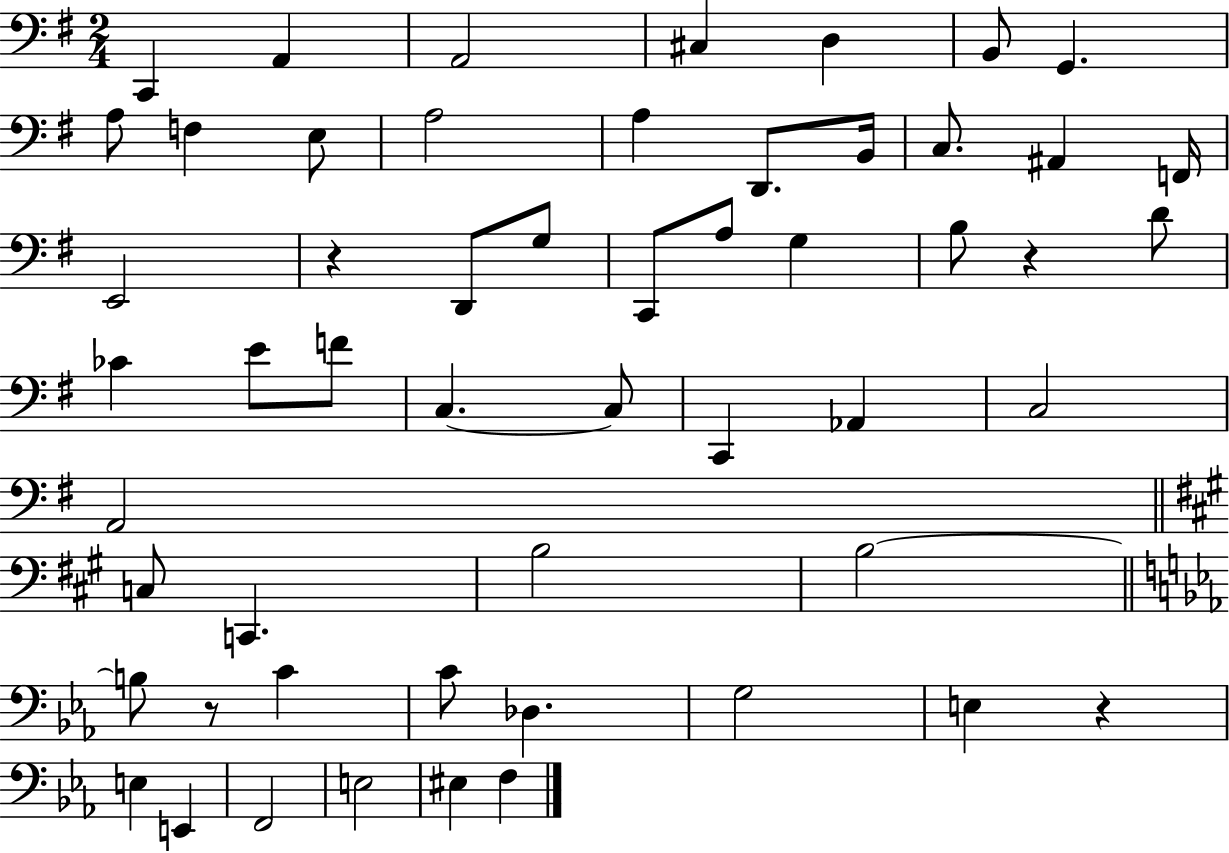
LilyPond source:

{
  \clef bass
  \numericTimeSignature
  \time 2/4
  \key g \major
  c,4 a,4 | a,2 | cis4 d4 | b,8 g,4. | \break a8 f4 e8 | a2 | a4 d,8. b,16 | c8. ais,4 f,16 | \break e,2 | r4 d,8 g8 | c,8 a8 g4 | b8 r4 d'8 | \break ces'4 e'8 f'8 | c4.~ c8 | c,4 aes,4 | c2 | \break a,2 | \bar "||" \break \key a \major c8 c,4. | b2 | b2~ | \bar "||" \break \key ees \major b8 r8 c'4 | c'8 des4. | g2 | e4 r4 | \break e4 e,4 | f,2 | e2 | eis4 f4 | \break \bar "|."
}